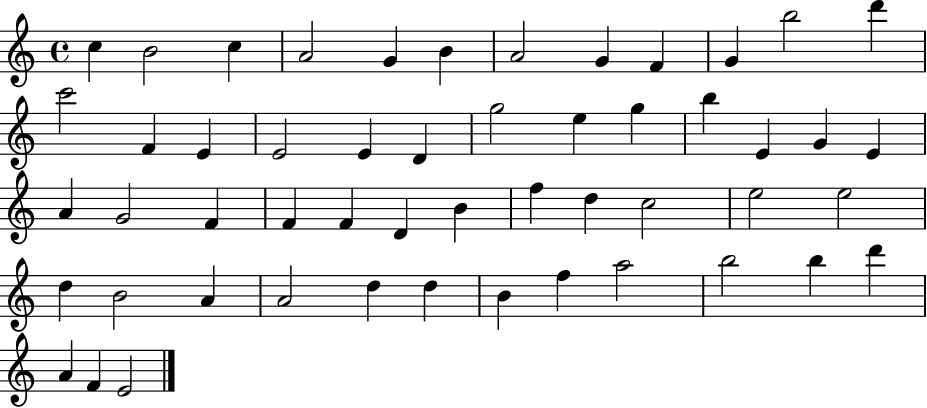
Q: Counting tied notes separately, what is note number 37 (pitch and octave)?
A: E5